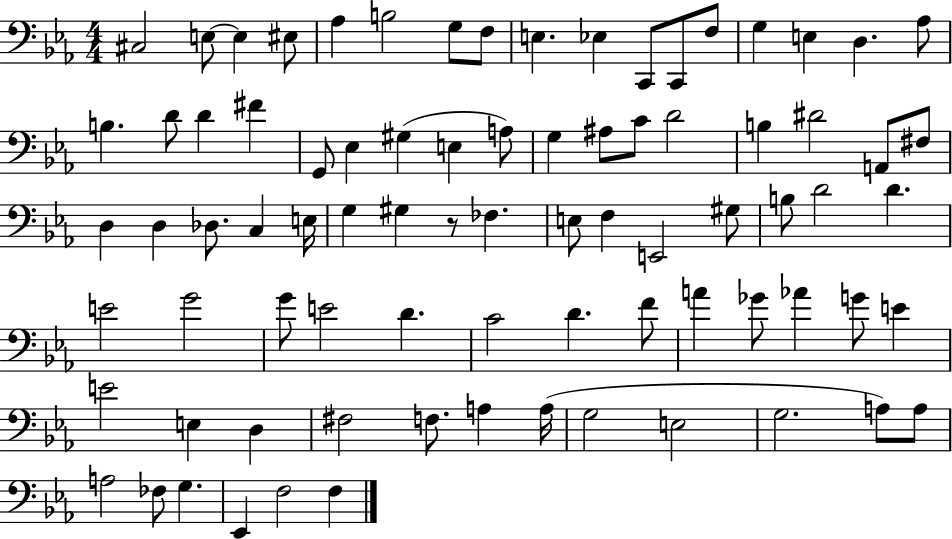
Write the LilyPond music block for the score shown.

{
  \clef bass
  \numericTimeSignature
  \time 4/4
  \key ees \major
  cis2 e8~ e4 eis8 | aes4 b2 g8 f8 | e4. ees4 c,8 c,8 f8 | g4 e4 d4. aes8 | \break b4. d'8 d'4 fis'4 | g,8 ees4 gis4( e4 a8) | g4 ais8 c'8 d'2 | b4 dis'2 a,8 fis8 | \break d4 d4 des8. c4 e16 | g4 gis4 r8 fes4. | e8 f4 e,2 gis8 | b8 d'2 d'4. | \break e'2 g'2 | g'8 e'2 d'4. | c'2 d'4. f'8 | a'4 ges'8 aes'4 g'8 e'4 | \break e'2 e4 d4 | fis2 f8. a4 a16( | g2 e2 | g2. a8) a8 | \break a2 fes8 g4. | ees,4 f2 f4 | \bar "|."
}